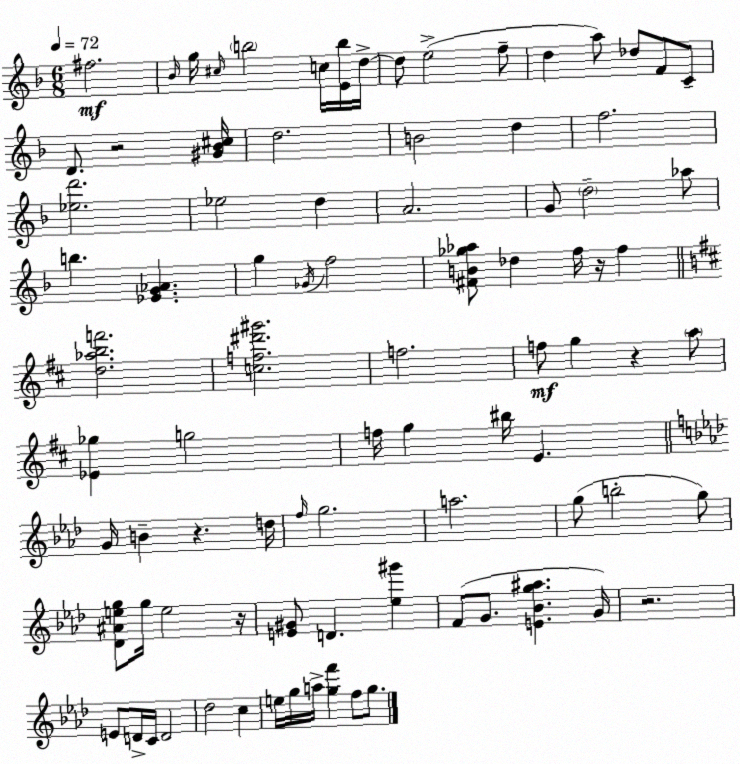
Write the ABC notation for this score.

X:1
T:
M:6/8
L:1/8
Q:1/4=72
K:F
!mf!^f6 | {B/2} g/2 {^c/2} =b4 =c/2 [E=b]/2 !accent!d/2- | d (!accent!e4 !tenuto!f | d2 a) _d F !tenuto!C |
D3/2 z4 [^GB^c]/2 | d6 | =B4 d2 | f6 |
[_ed']6 | _e4 d2 | A6 | G !tenuto!d4 _a |
=b3 [_EG_A]3 | g2 {/_G/2} f4 | [^F=B_g_a] _d2 =f/2 z/2 =f2 ||
K:D
[d_ab=f']6 | [=c=f^d'^g']6 | =f6 | !mf!=f g2 z2 a |
[_E_g]2 =g4 | =f/2 g2 ^b/2 E3 ||
K:Ab
G/2 !tenuto!=B2 z3 =d/2 | {f/2} g6 | =a6 | (g .=b4 g) |
[D^A=eg] g/2 =e4 z/2 | [=E^G] =D3 [_e^g']2 | (F G3/2 [=EBg^a]3 G/2) | z6 |
=E !accent!=D/2 C/2 =D4 | d4 c2 | =e/2 g/2 !accent!=a/2 [gf']2 f g3/2 |]